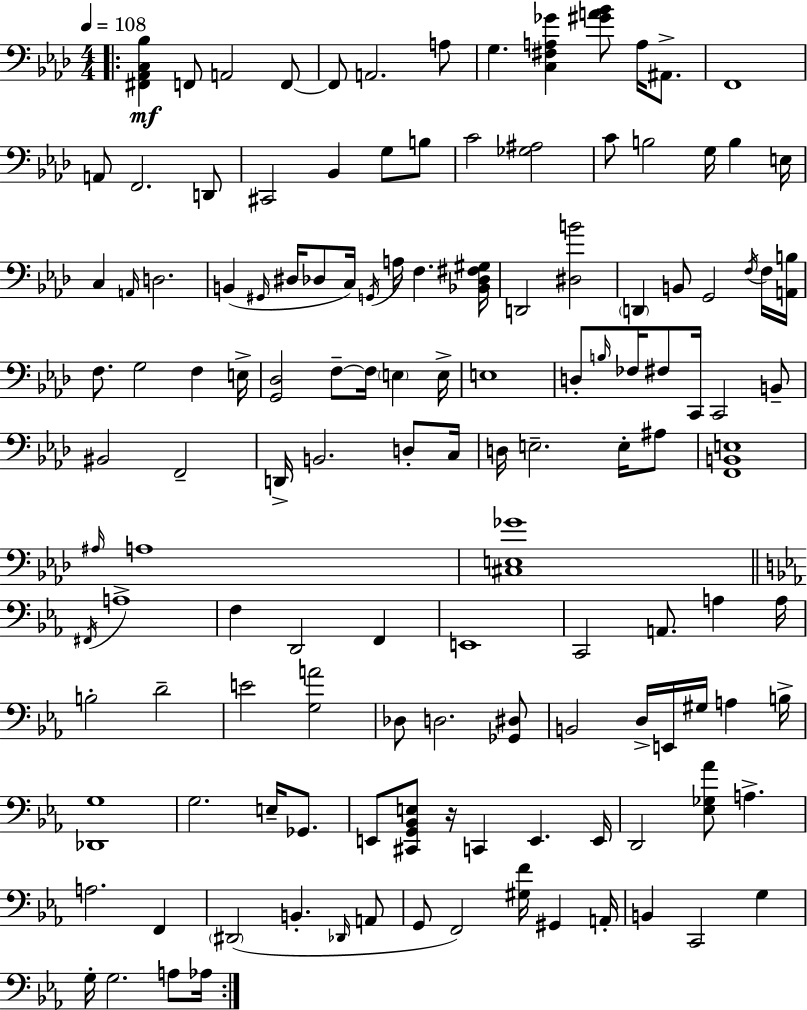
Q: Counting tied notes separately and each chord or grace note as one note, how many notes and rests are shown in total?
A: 132